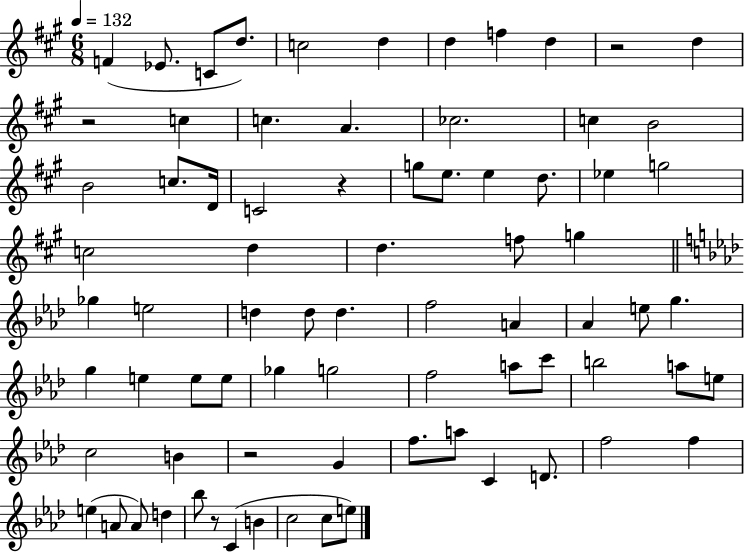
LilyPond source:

{
  \clef treble
  \numericTimeSignature
  \time 6/8
  \key a \major
  \tempo 4 = 132
  f'4( ees'8. c'8 d''8.) | c''2 d''4 | d''4 f''4 d''4 | r2 d''4 | \break r2 c''4 | c''4. a'4. | ces''2. | c''4 b'2 | \break b'2 c''8. d'16 | c'2 r4 | g''8 e''8. e''4 d''8. | ees''4 g''2 | \break c''2 d''4 | d''4. f''8 g''4 | \bar "||" \break \key aes \major ges''4 e''2 | d''4 d''8 d''4. | f''2 a'4 | aes'4 e''8 g''4. | \break g''4 e''4 e''8 e''8 | ges''4 g''2 | f''2 a''8 c'''8 | b''2 a''8 e''8 | \break c''2 b'4 | r2 g'4 | f''8. a''8 c'4 d'8. | f''2 f''4 | \break e''4( a'8 a'8) d''4 | bes''8 r8 c'4( b'4 | c''2 c''8 e''8) | \bar "|."
}